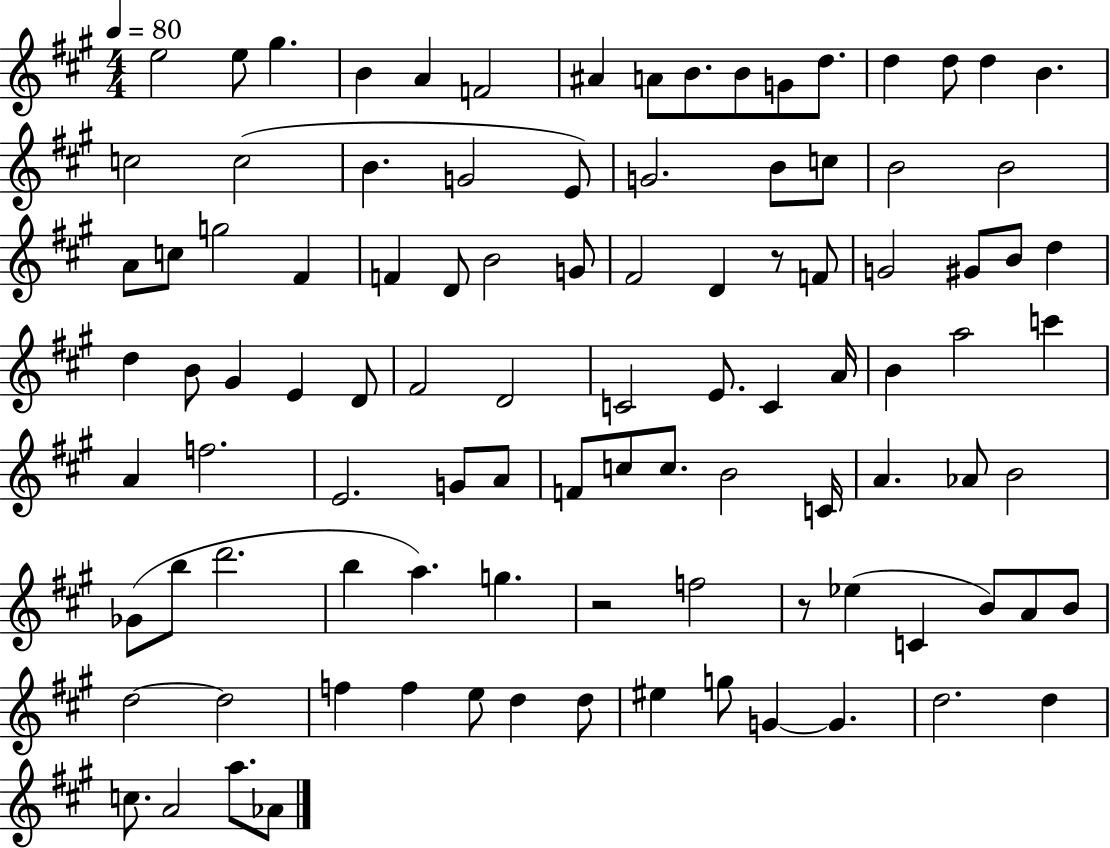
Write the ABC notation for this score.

X:1
T:
M:4/4
L:1/8
Q:1/4=80
K:A
e4 e g3 | B2 A2 =F4 | ^A2 =A B3/2 B =G d3/2 | d2 d d2 B3 |
=c4 (=c4 | B3 =G4 E) | =G6 B =c | B4 B4 |
A =c =g4 F2 | =F2 D B4 =G | F4 D2 z =F | =G4 ^G B d2 |
d2 B G2 E2 D | F4 D4 | =C4 E3/2 =C2 A/2 | B2 a4 =c'2 |
A2 =f6 | E6 =G A | =F =c =c3/2 B4 =C/2 | A3 _A B4 |
(_G b d'6 | b2 a3) =g3 | z4 =f4 | z (_e2 =C2 B) A B |
d4- d4 | =f2 =f2 e d2 d | ^e2 =g =G2- =G3 | d6 d2 |
=c3/2 A4 a3/2 _A |]